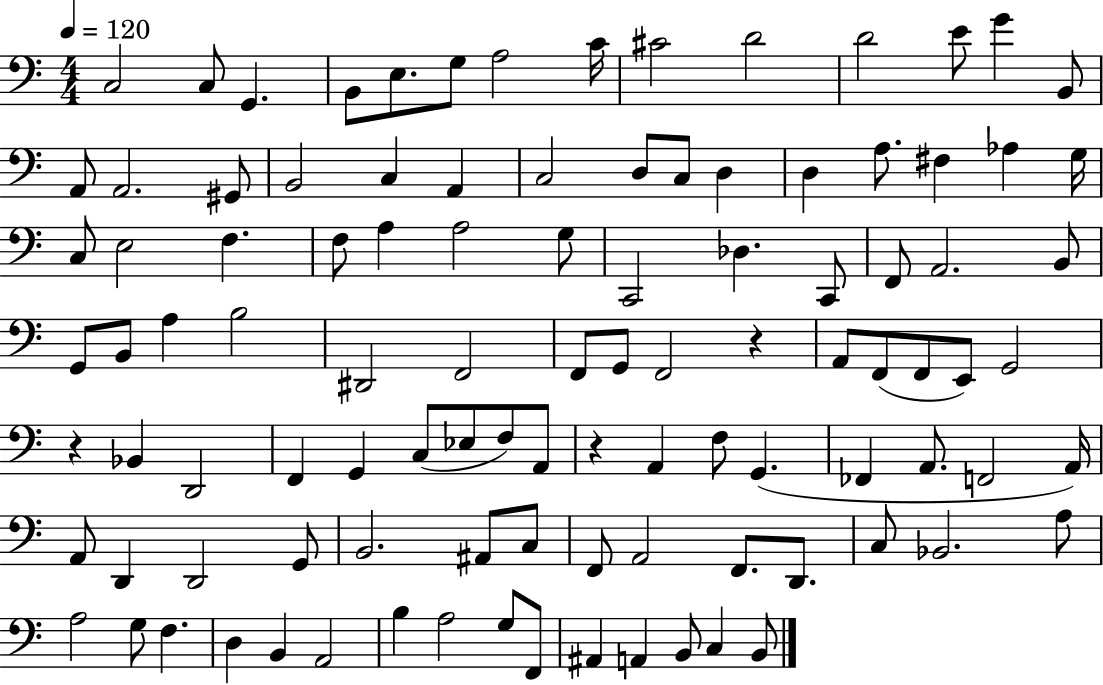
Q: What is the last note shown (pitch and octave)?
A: B2